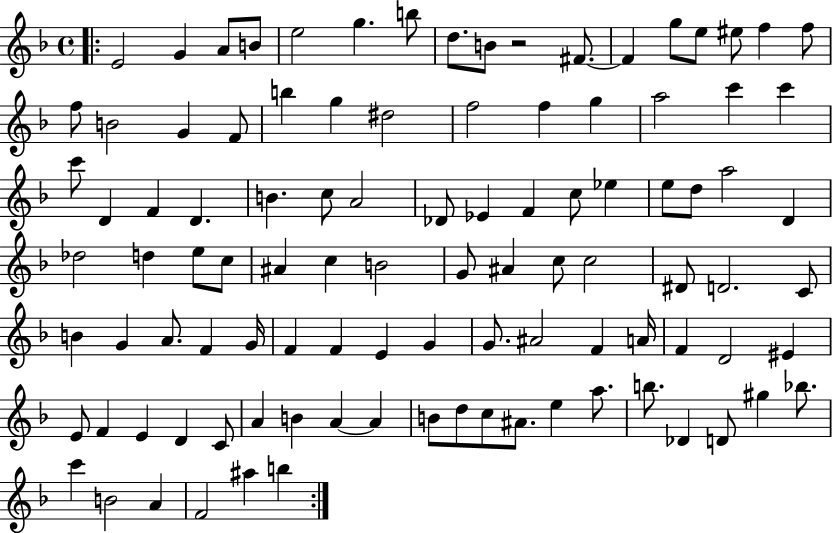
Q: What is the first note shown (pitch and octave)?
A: E4